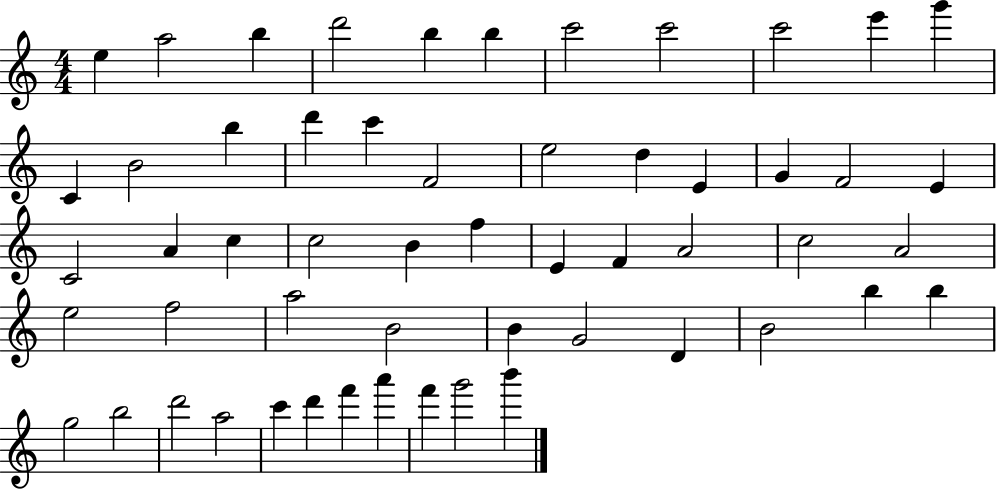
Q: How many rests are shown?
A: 0